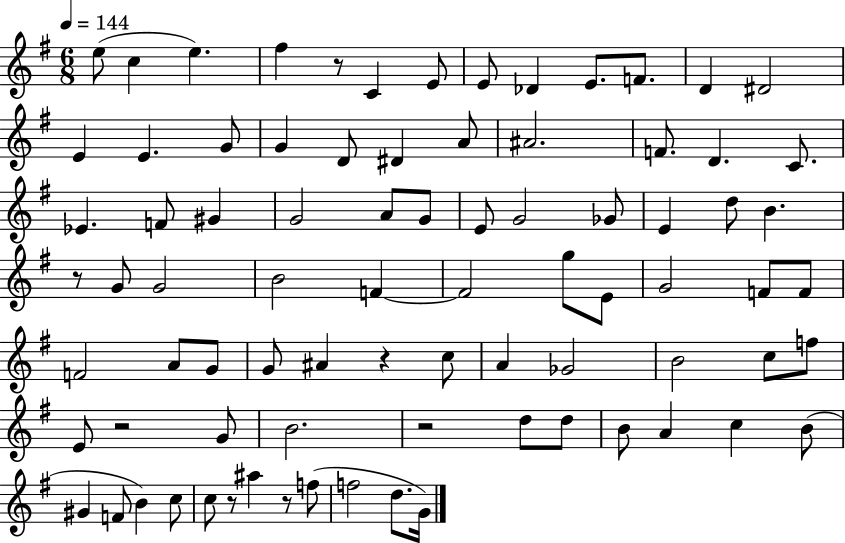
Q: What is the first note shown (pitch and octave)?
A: E5